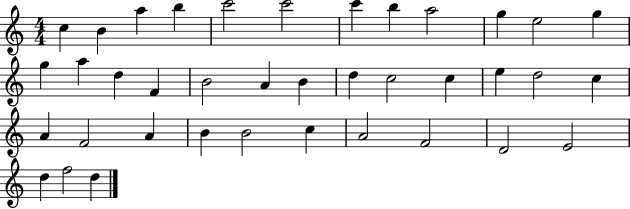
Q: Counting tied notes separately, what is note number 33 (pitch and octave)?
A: F4